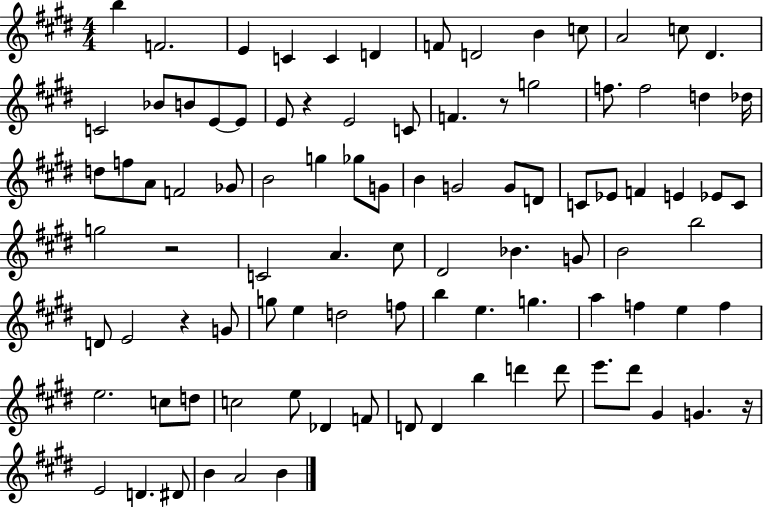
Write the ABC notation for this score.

X:1
T:
M:4/4
L:1/8
K:E
b2 =F6 | E2 =C2 =C2 =D2 | =F =D4 B2 =c | A4 =c D3 |
=C4 _B =B E- E | E z2 E4 =C | =F3 z =g4 | =f3/2 =f4 =d2 _d/2 |
=d =f A =F4 _G | B4 =g2 _g =G | B2 =G4 =G =D | =C _E =F2 =E2 _E =C |
=g4 z4 | =C4 A3 ^c | D4 _B3 =G | B4 b4 |
=D E4 z2 =G | =g e2 =d4 =f | b2 e3 =g3 | a2 =f2 e2 =f2 |
e6 =c =d | =c4 e _D2 =F | =D =D2 b2 =d'2 =d' | e'3/2 d' G2 =G3 z/2 |
E4 =D3 ^D | B2 A4 B2 |]